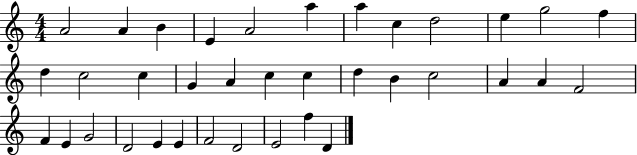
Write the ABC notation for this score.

X:1
T:
M:4/4
L:1/8
K:C
A4 A2 B2 | E2 A4 a2 | a2 c2 d4 | e2 g4 f2 |
d2 c4 c2 | G2 A2 c2 c2 | d2 B2 c4 | A2 A2 F4 |
F2 E2 G4 | D4 E2 E2 | F4 D4 | E4 f2 D2 |]